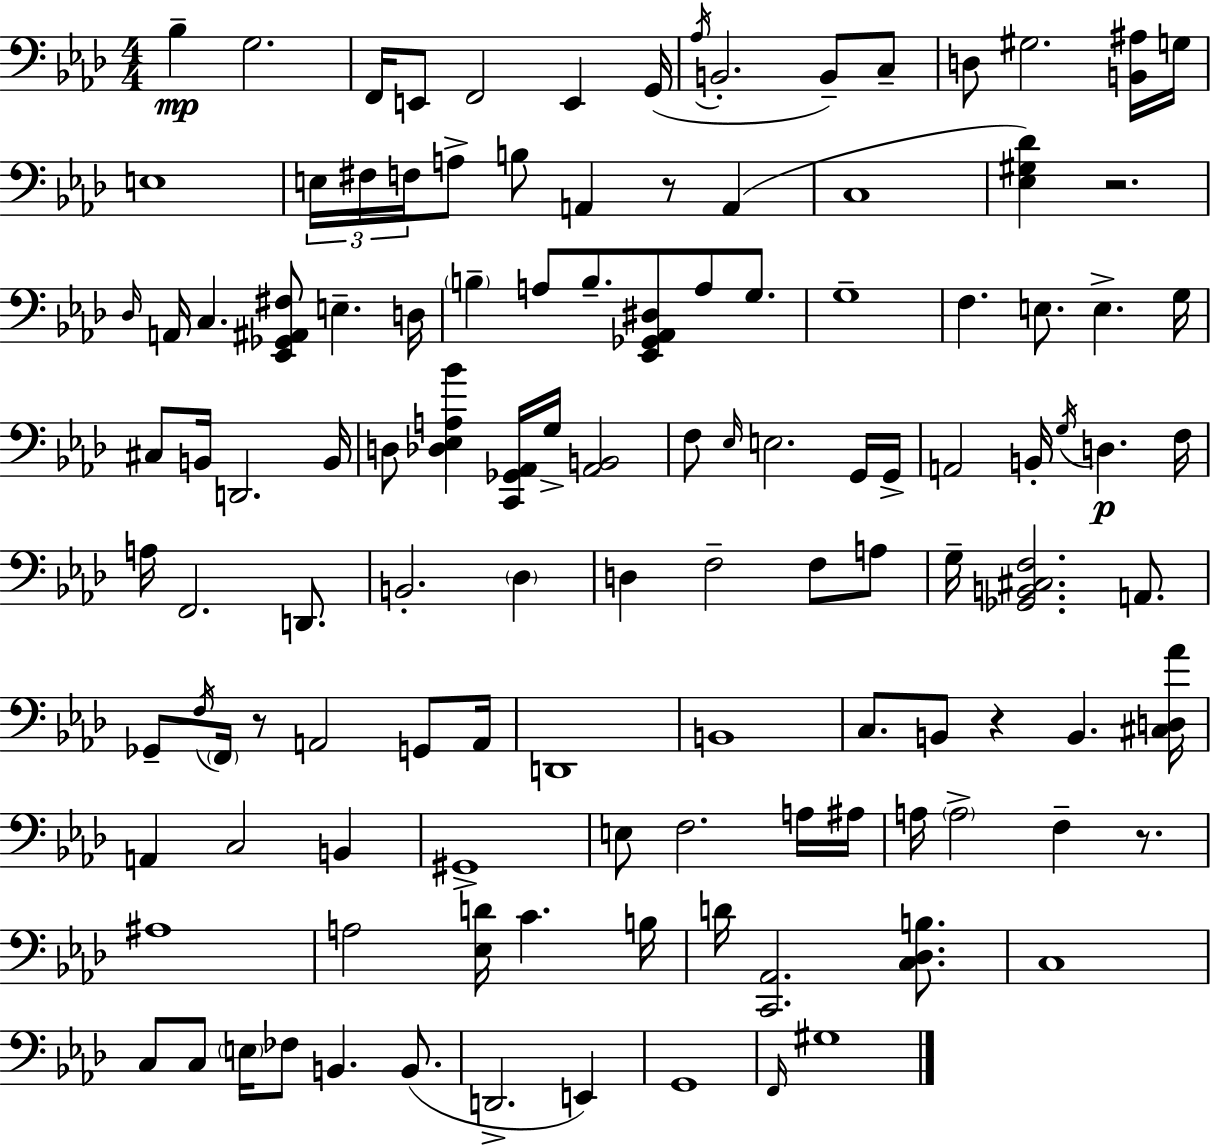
{
  \clef bass
  \numericTimeSignature
  \time 4/4
  \key aes \major
  bes4--\mp g2. | f,16 e,8 f,2 e,4 g,16( | \acciaccatura { aes16 } b,2.-. b,8--) c8-- | d8 gis2. <b, ais>16 g16 | \break e1 | \tuplet 3/2 { e16 fis16 f16 } a8-> b8 a,4 r8 a,4( | c1 | <ees gis des'>4) r2. | \break \grace { des16 } a,16 c4. <ees, ges, ais, fis>8 e4.-- d16 | \parenthesize b4-- a8 b8.-- <ees, ges, aes, dis>8 a8 g8. | g1-- | f4. e8. e4.-> g16 | \break cis8 b,16 d,2. b,16 | d8 <des ees a bes'>4 <c, ges, aes,>16 g16-> <aes, b,>2 | f8 \grace { ees16 } e2. g,16 g,16-> | a,2 b,16-. \acciaccatura { g16 }\p d4. f16 | \break a16 f,2. d,8. | b,2.-. \parenthesize des4 | d4 f2-- f8 a8 | g16-- <ges, b, cis f>2. a,8. | \break ges,8-- \acciaccatura { f16 } \parenthesize f,16 r8 a,2 g,8 a,16 | d,1 | b,1 | c8. b,8 r4 b,4. <cis d aes'>16 | \break a,4 c2 b,4 | gis,1-> | e8 f2. a16 ais16 | a16 \parenthesize a2-> f4-- r8. | \break ais1 | a2 <ees d'>16 c'4. b16 | d'16 <c, aes,>2. <c des b>8. | c1 | \break c8 c8 \parenthesize e16 fes8 b,4. b,8.( | d,2.-> e,4) | g,1 | \grace { f,16 } gis1 | \break \bar "|."
}